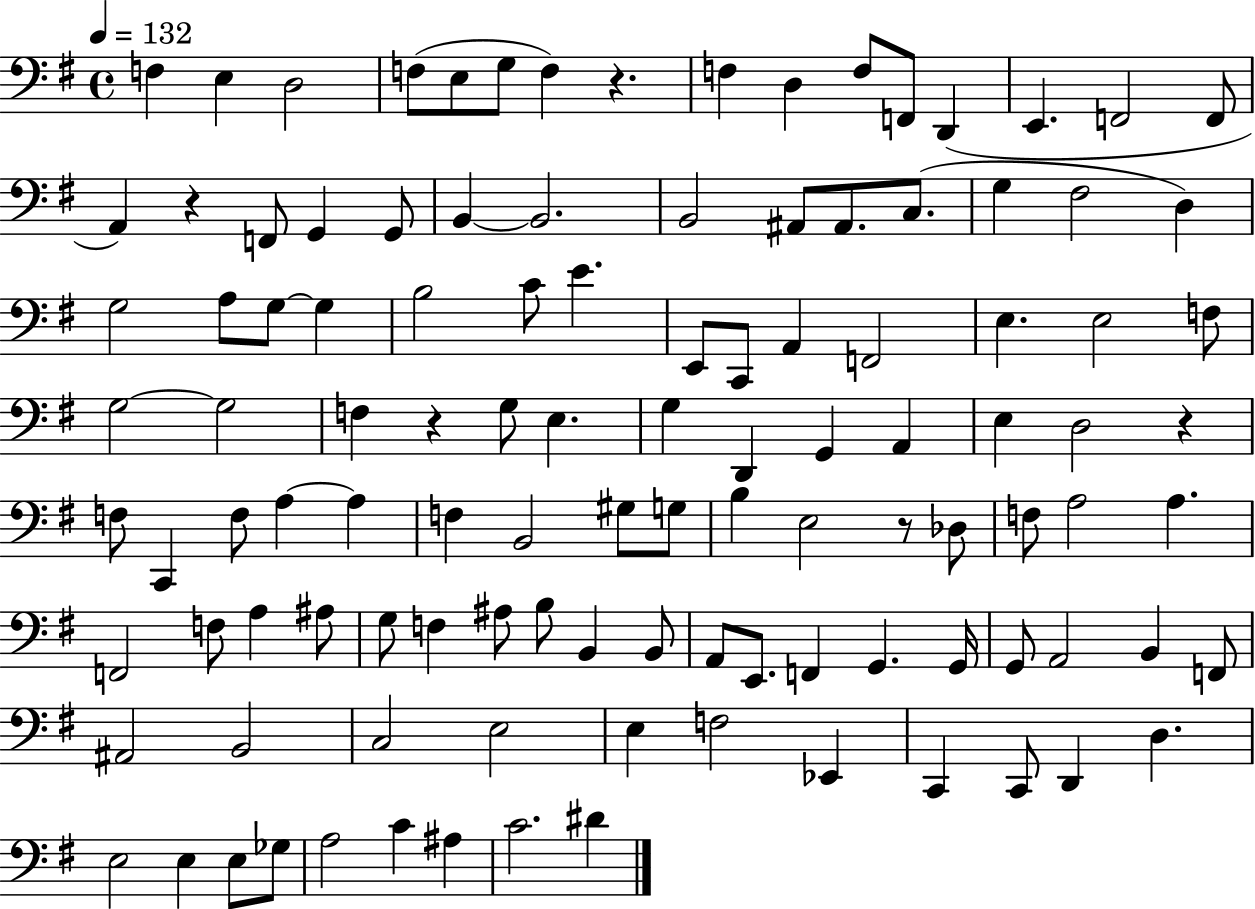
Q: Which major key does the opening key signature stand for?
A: G major